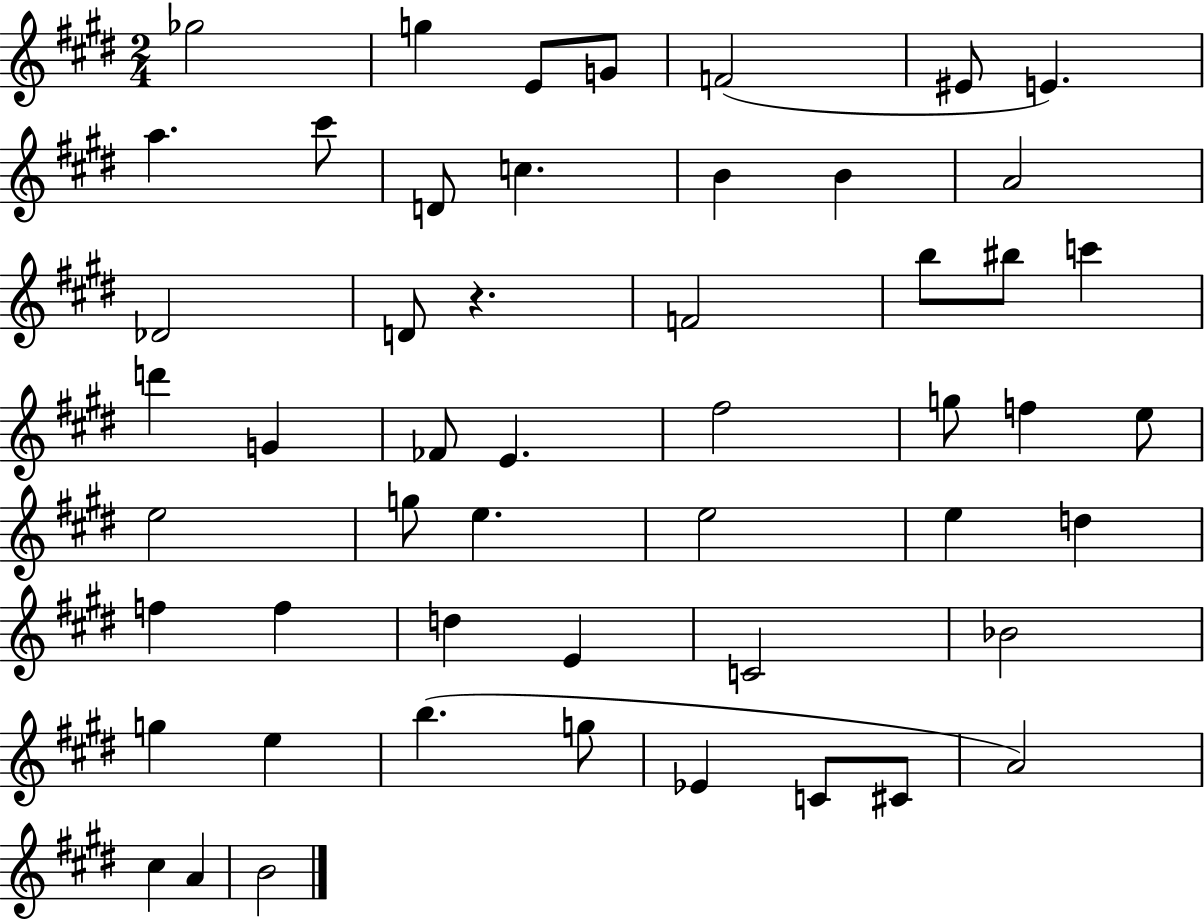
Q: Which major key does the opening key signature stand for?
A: E major